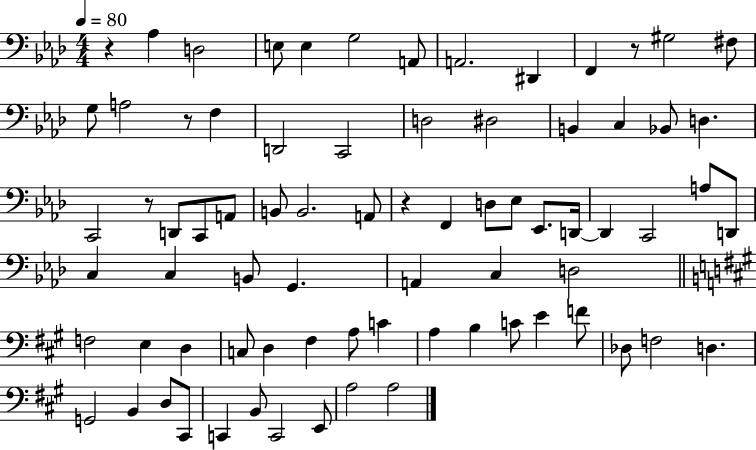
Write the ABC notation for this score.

X:1
T:
M:4/4
L:1/8
Q:1/4=80
K:Ab clef=bass
z2 A,2 =D,4 | =E, =E,2 G,4 =A,, | =A,,6 ^D,,2 | F,,2 z ^G,4 ^F, |
G, =A,4 z F,2 | =D,,4 C,,4 | =D,4 ^D,4 | =B,,2 C,2 _B,, =D,3 |
C,,4 z =D,, C,, =A,, | =B,, =B,,6 =A,, | z2 F,,2 =D, E, E,,3/2 =D,,/2- | =D,,2 C,,4 =A, =D,, |
C,2 C,2 =B,, G,,3 | =A,,2 C,2 =D,4 ||
K:A clef=bass
=F,4 E,2 D,2 | =C, D,2 F,2 A, =C2 | A,2 B,2 =C E2 =F | _D, =F,4 =D,3 |
=G,,4 B,,2 D, C,, | =C,,2 B,, =C,,4 E,, | A,4 A,4 |]